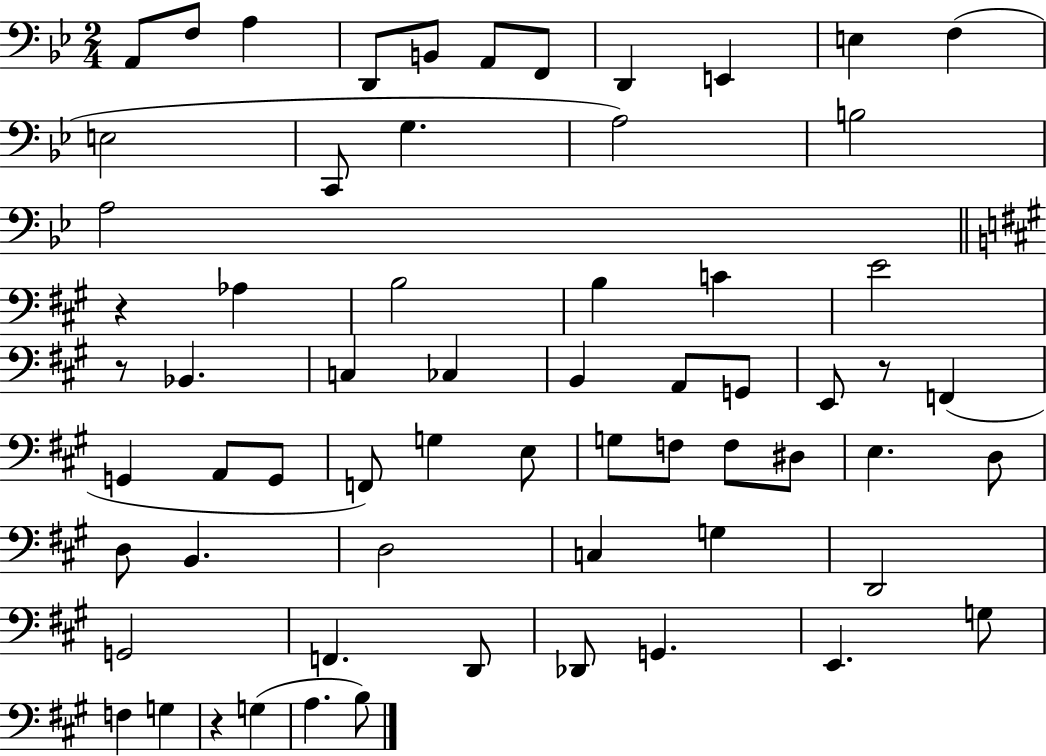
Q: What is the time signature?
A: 2/4